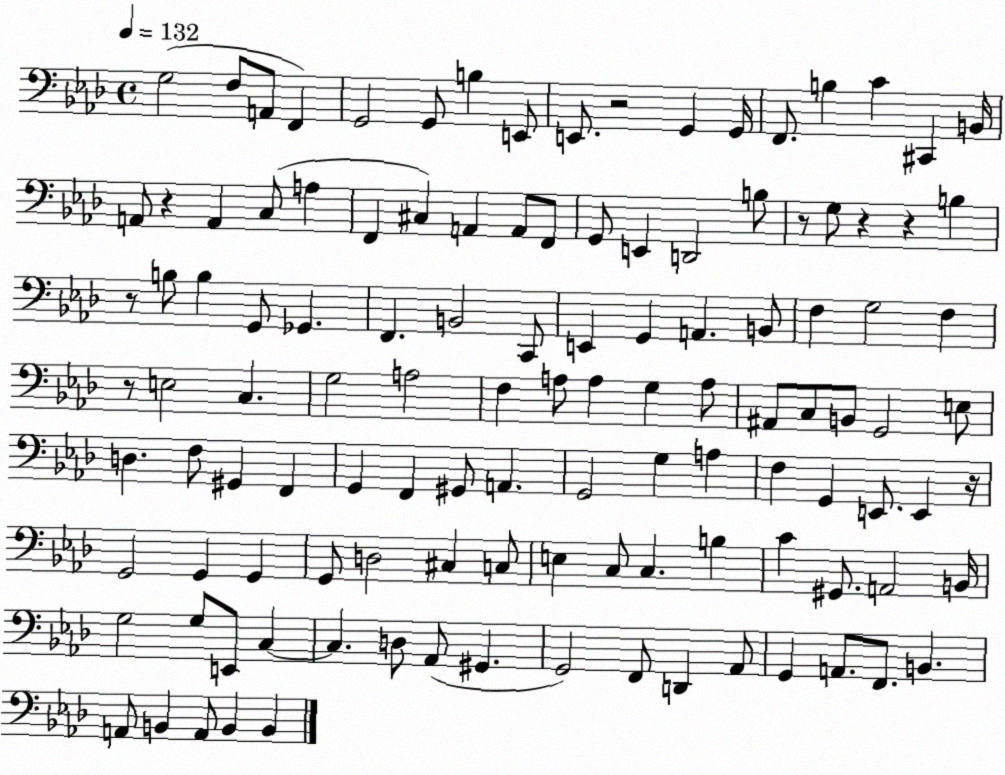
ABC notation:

X:1
T:
M:C
L:1/8
Q:1/4=132
K:Ab clef=bass
(G,4 F, =A,, F,,2) | G,,4 G,, =B,2 =E,, | =E,,3/2 z4 G,,2 G,,/2 | F,,3/2 =B,2 C2 ^C,,2 =B,,/2 |
=A,, z2 =A,,2 (C, =A,2 | F,,2 ^C,2) =A,,2 =A,, F,, | G,, =E,,2 =D,,4 =B, | z G, z2 z2 =B,2 |
z =B, =B,2 G,, _G,,3 | F,,3 =B,,4 C,, | =E,,2 G,,2 =A,,3 =B,, | F,2 G,4 F,2 |
z =E,4 C,3 | G,4 =A,4 | F,2 =A, =A,2 G,2 =A, | ^A,, C, =B,, G,,4 =E, |
=D,3 F, ^G,,2 F,,2 | G,,2 F,,2 ^G,, =A,,3 | G,,4 G,2 =A,2 | F,2 G,,2 =E,,3/2 =E,,2 z/2 |
G,,4 G,,2 G,,2 | G,, =D,4 ^C,2 =C, | =E,2 C, C,3 =B,2 | C2 ^G,,3/2 =A,,4 =B,,/2 |
G,4 G, =E,, C,2- | C,3 =D, (A,, ^G,,3 | G,,4) F,, =D,,2 A,, | G,,2 =A,,3/2 F,,3/2 =B,,3 |
=A,, =B,,2 =A,, =B,,2 =B,,2 |]